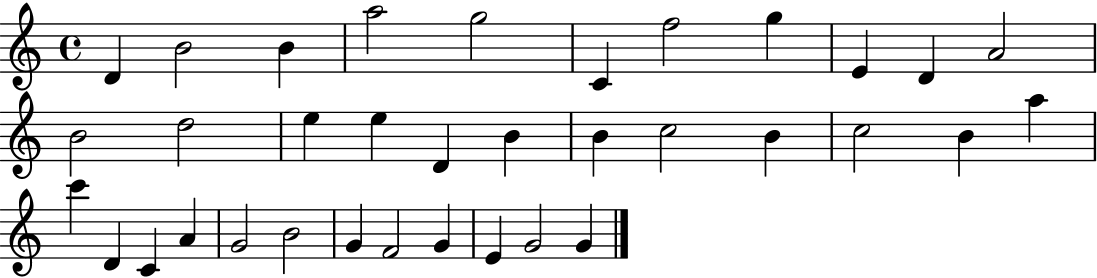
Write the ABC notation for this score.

X:1
T:
M:C
L:1/8
K:C
D2 B4 B2 | a4 g4 | C2 f4 g2 | E2 D2 A4 |
B4 d4 | e2 e2 D2 B2 | B2 c4 B2 | c4 B2 a2 |
c'2 D2 C2 A2 | G4 B4 | G2 F4 G2 | E2 G4 G2 |]